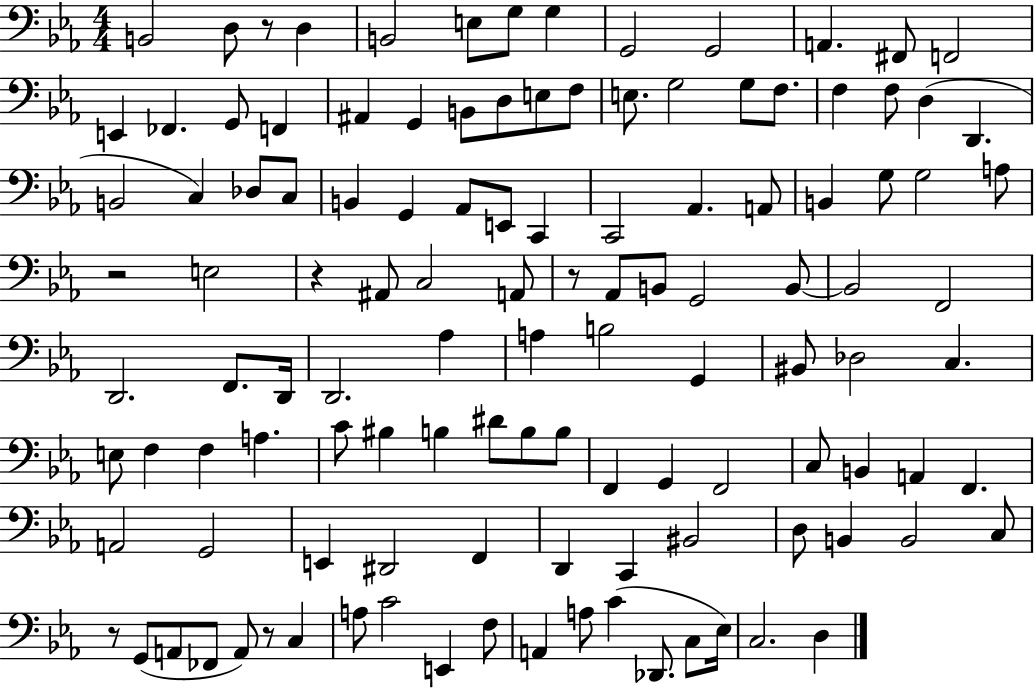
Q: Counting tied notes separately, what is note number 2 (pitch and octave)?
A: D3